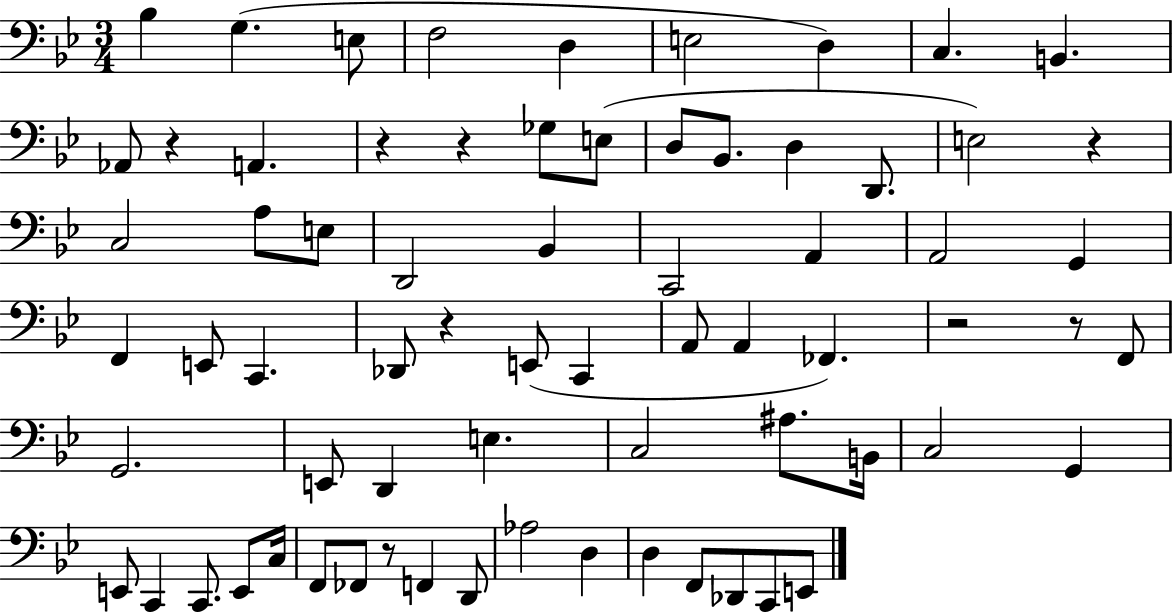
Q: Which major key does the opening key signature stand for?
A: Bb major